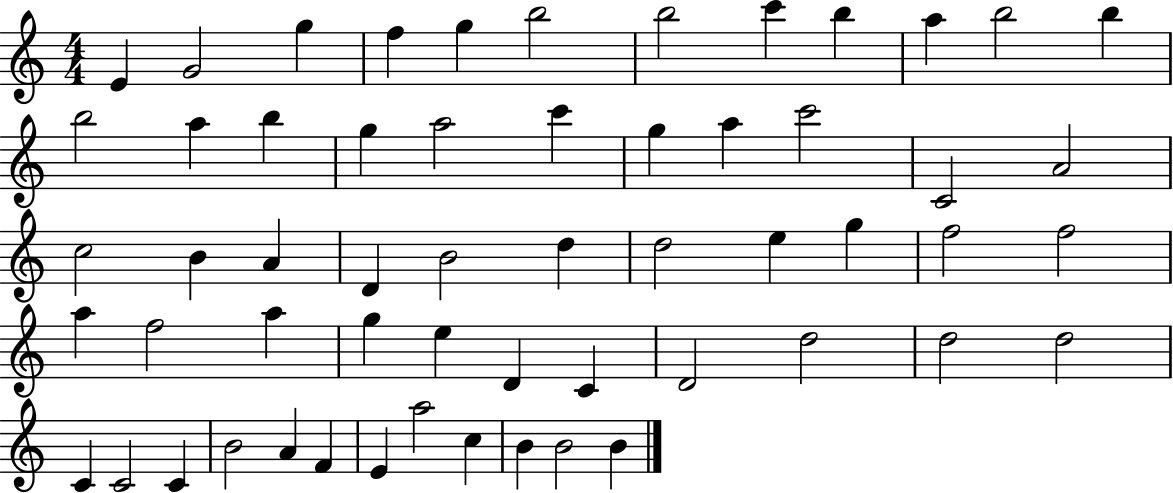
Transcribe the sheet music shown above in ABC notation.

X:1
T:
M:4/4
L:1/8
K:C
E2 G4 g2 | f2 g2 b4 | b4 c'2 b2 | a2 b4 b2 |
b4 a2 b2 | g2 a4 c'2 | g2 a2 c'4 | C4 A4 |
c4 B2 A2 | D2 B4 d2 | d4 e2 g2 | f4 f4 |
a2 f4 a2 | g2 e2 D2 C2 | D4 d4 | d4 d4 |
C2 C4 C2 | B4 A2 F2 | E2 a4 c2 | B2 B4 B2 |]